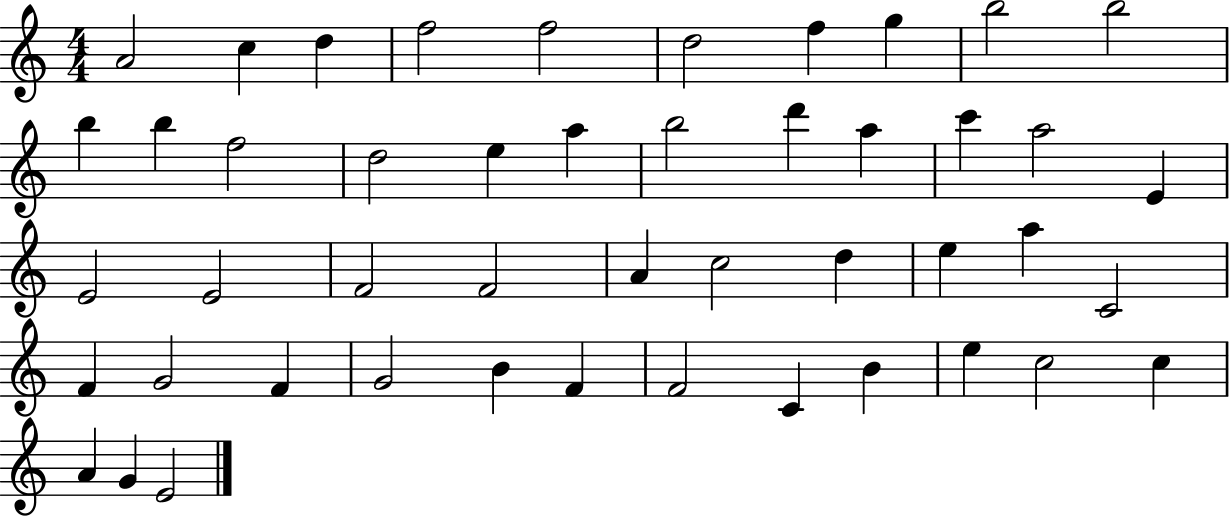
X:1
T:
M:4/4
L:1/8
K:C
A4 c2 d2 | f4 f4 | d4 f2 g2 | b4 b4 |
b2 b2 f4 | d4 e2 a2 | b4 d'2 a2 | c'2 a4 E2 |
E4 E4 | F4 F4 | A2 c4 d2 | e2 a2 C4 |
F2 G4 F2 | G4 B2 F2 | F4 C2 B2 | e2 c4 c2 |
A2 G2 E4 |]